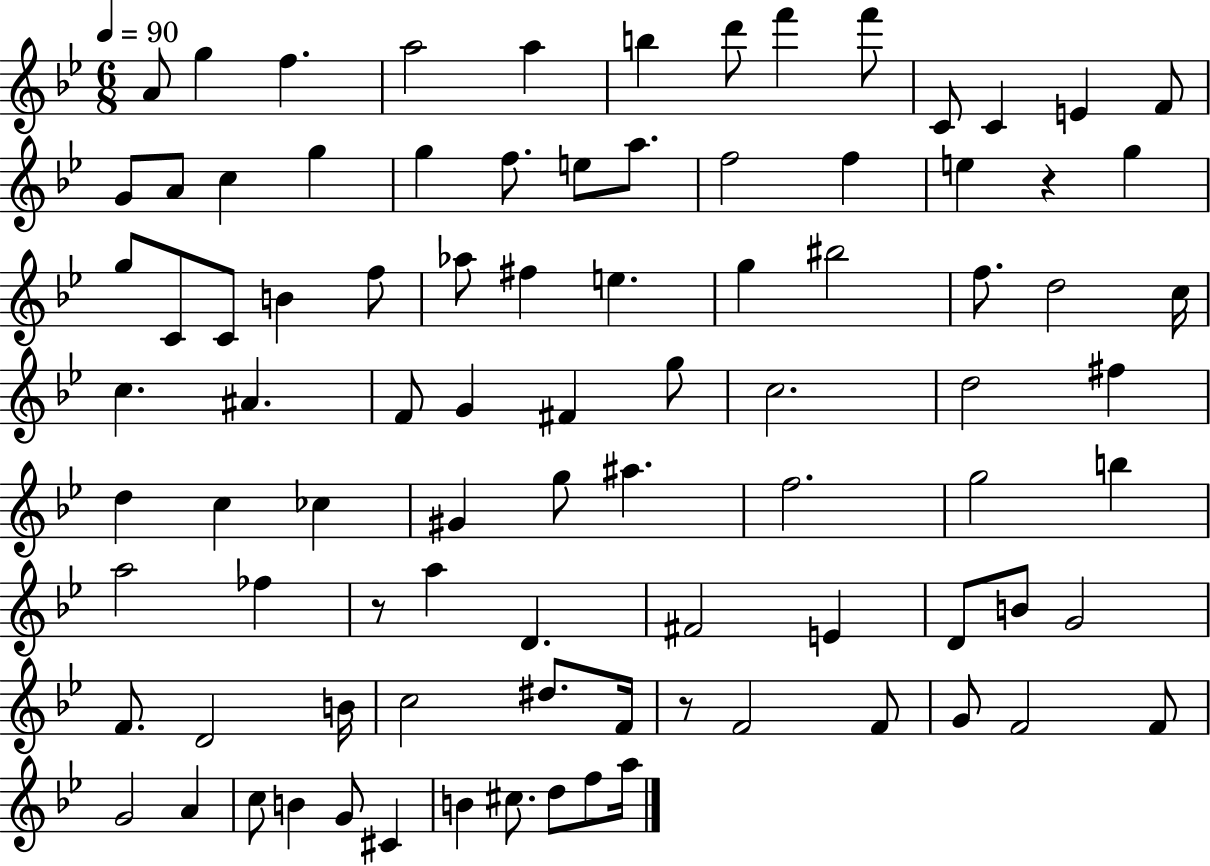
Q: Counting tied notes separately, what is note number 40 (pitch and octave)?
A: A#4